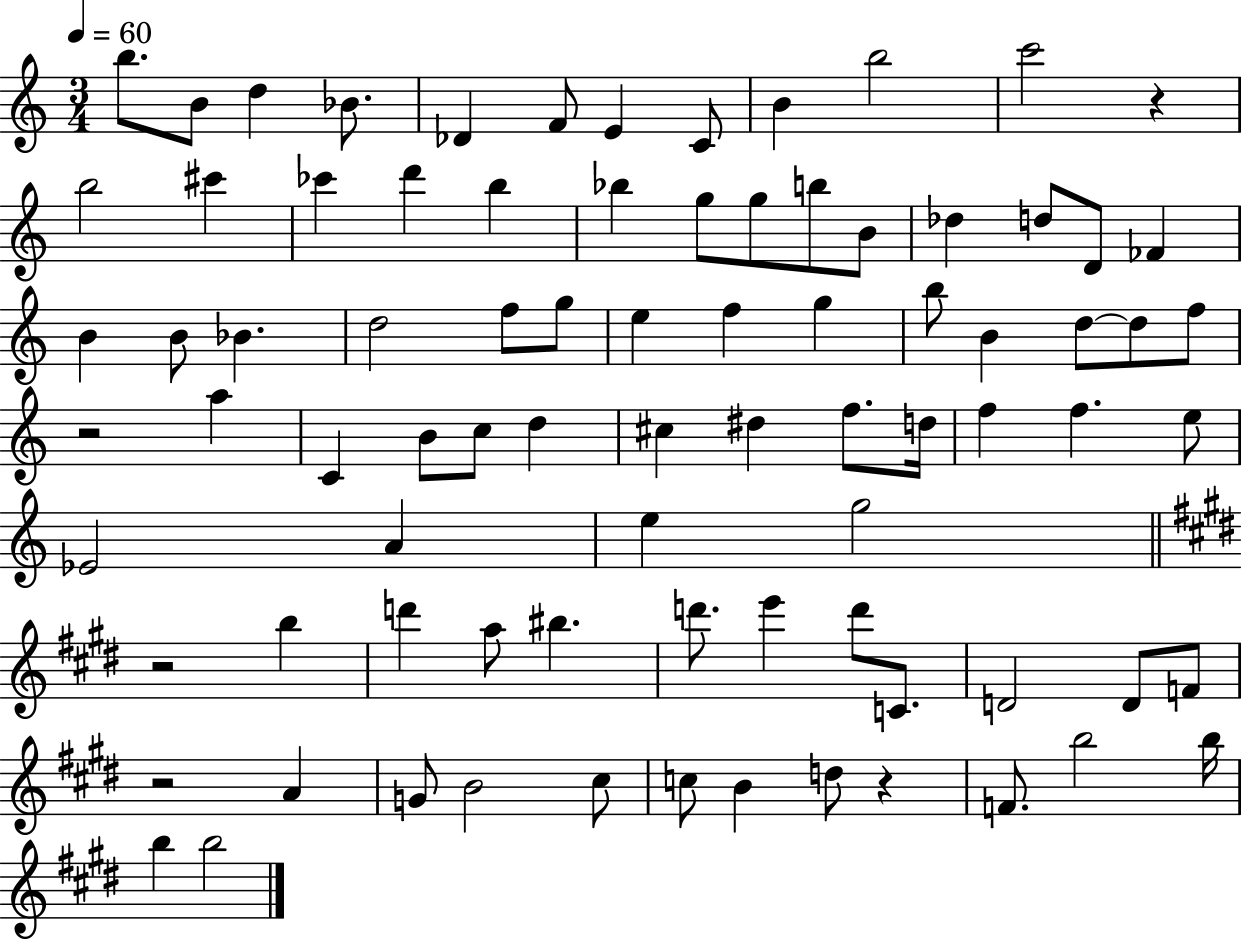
B5/e. B4/e D5/q Bb4/e. Db4/q F4/e E4/q C4/e B4/q B5/h C6/h R/q B5/h C#6/q Cb6/q D6/q B5/q Bb5/q G5/e G5/e B5/e B4/e Db5/q D5/e D4/e Fb4/q B4/q B4/e Bb4/q. D5/h F5/e G5/e E5/q F5/q G5/q B5/e B4/q D5/e D5/e F5/e R/h A5/q C4/q B4/e C5/e D5/q C#5/q D#5/q F5/e. D5/s F5/q F5/q. E5/e Eb4/h A4/q E5/q G5/h R/h B5/q D6/q A5/e B#5/q. D6/e. E6/q D6/e C4/e. D4/h D4/e F4/e R/h A4/q G4/e B4/h C#5/e C5/e B4/q D5/e R/q F4/e. B5/h B5/s B5/q B5/h